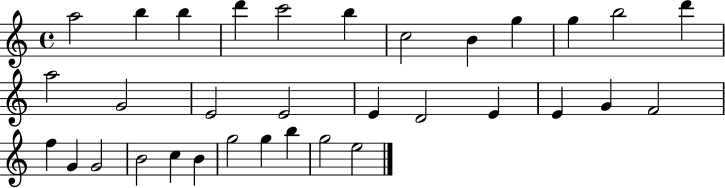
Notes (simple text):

A5/h B5/q B5/q D6/q C6/h B5/q C5/h B4/q G5/q G5/q B5/h D6/q A5/h G4/h E4/h E4/h E4/q D4/h E4/q E4/q G4/q F4/h F5/q G4/q G4/h B4/h C5/q B4/q G5/h G5/q B5/q G5/h E5/h